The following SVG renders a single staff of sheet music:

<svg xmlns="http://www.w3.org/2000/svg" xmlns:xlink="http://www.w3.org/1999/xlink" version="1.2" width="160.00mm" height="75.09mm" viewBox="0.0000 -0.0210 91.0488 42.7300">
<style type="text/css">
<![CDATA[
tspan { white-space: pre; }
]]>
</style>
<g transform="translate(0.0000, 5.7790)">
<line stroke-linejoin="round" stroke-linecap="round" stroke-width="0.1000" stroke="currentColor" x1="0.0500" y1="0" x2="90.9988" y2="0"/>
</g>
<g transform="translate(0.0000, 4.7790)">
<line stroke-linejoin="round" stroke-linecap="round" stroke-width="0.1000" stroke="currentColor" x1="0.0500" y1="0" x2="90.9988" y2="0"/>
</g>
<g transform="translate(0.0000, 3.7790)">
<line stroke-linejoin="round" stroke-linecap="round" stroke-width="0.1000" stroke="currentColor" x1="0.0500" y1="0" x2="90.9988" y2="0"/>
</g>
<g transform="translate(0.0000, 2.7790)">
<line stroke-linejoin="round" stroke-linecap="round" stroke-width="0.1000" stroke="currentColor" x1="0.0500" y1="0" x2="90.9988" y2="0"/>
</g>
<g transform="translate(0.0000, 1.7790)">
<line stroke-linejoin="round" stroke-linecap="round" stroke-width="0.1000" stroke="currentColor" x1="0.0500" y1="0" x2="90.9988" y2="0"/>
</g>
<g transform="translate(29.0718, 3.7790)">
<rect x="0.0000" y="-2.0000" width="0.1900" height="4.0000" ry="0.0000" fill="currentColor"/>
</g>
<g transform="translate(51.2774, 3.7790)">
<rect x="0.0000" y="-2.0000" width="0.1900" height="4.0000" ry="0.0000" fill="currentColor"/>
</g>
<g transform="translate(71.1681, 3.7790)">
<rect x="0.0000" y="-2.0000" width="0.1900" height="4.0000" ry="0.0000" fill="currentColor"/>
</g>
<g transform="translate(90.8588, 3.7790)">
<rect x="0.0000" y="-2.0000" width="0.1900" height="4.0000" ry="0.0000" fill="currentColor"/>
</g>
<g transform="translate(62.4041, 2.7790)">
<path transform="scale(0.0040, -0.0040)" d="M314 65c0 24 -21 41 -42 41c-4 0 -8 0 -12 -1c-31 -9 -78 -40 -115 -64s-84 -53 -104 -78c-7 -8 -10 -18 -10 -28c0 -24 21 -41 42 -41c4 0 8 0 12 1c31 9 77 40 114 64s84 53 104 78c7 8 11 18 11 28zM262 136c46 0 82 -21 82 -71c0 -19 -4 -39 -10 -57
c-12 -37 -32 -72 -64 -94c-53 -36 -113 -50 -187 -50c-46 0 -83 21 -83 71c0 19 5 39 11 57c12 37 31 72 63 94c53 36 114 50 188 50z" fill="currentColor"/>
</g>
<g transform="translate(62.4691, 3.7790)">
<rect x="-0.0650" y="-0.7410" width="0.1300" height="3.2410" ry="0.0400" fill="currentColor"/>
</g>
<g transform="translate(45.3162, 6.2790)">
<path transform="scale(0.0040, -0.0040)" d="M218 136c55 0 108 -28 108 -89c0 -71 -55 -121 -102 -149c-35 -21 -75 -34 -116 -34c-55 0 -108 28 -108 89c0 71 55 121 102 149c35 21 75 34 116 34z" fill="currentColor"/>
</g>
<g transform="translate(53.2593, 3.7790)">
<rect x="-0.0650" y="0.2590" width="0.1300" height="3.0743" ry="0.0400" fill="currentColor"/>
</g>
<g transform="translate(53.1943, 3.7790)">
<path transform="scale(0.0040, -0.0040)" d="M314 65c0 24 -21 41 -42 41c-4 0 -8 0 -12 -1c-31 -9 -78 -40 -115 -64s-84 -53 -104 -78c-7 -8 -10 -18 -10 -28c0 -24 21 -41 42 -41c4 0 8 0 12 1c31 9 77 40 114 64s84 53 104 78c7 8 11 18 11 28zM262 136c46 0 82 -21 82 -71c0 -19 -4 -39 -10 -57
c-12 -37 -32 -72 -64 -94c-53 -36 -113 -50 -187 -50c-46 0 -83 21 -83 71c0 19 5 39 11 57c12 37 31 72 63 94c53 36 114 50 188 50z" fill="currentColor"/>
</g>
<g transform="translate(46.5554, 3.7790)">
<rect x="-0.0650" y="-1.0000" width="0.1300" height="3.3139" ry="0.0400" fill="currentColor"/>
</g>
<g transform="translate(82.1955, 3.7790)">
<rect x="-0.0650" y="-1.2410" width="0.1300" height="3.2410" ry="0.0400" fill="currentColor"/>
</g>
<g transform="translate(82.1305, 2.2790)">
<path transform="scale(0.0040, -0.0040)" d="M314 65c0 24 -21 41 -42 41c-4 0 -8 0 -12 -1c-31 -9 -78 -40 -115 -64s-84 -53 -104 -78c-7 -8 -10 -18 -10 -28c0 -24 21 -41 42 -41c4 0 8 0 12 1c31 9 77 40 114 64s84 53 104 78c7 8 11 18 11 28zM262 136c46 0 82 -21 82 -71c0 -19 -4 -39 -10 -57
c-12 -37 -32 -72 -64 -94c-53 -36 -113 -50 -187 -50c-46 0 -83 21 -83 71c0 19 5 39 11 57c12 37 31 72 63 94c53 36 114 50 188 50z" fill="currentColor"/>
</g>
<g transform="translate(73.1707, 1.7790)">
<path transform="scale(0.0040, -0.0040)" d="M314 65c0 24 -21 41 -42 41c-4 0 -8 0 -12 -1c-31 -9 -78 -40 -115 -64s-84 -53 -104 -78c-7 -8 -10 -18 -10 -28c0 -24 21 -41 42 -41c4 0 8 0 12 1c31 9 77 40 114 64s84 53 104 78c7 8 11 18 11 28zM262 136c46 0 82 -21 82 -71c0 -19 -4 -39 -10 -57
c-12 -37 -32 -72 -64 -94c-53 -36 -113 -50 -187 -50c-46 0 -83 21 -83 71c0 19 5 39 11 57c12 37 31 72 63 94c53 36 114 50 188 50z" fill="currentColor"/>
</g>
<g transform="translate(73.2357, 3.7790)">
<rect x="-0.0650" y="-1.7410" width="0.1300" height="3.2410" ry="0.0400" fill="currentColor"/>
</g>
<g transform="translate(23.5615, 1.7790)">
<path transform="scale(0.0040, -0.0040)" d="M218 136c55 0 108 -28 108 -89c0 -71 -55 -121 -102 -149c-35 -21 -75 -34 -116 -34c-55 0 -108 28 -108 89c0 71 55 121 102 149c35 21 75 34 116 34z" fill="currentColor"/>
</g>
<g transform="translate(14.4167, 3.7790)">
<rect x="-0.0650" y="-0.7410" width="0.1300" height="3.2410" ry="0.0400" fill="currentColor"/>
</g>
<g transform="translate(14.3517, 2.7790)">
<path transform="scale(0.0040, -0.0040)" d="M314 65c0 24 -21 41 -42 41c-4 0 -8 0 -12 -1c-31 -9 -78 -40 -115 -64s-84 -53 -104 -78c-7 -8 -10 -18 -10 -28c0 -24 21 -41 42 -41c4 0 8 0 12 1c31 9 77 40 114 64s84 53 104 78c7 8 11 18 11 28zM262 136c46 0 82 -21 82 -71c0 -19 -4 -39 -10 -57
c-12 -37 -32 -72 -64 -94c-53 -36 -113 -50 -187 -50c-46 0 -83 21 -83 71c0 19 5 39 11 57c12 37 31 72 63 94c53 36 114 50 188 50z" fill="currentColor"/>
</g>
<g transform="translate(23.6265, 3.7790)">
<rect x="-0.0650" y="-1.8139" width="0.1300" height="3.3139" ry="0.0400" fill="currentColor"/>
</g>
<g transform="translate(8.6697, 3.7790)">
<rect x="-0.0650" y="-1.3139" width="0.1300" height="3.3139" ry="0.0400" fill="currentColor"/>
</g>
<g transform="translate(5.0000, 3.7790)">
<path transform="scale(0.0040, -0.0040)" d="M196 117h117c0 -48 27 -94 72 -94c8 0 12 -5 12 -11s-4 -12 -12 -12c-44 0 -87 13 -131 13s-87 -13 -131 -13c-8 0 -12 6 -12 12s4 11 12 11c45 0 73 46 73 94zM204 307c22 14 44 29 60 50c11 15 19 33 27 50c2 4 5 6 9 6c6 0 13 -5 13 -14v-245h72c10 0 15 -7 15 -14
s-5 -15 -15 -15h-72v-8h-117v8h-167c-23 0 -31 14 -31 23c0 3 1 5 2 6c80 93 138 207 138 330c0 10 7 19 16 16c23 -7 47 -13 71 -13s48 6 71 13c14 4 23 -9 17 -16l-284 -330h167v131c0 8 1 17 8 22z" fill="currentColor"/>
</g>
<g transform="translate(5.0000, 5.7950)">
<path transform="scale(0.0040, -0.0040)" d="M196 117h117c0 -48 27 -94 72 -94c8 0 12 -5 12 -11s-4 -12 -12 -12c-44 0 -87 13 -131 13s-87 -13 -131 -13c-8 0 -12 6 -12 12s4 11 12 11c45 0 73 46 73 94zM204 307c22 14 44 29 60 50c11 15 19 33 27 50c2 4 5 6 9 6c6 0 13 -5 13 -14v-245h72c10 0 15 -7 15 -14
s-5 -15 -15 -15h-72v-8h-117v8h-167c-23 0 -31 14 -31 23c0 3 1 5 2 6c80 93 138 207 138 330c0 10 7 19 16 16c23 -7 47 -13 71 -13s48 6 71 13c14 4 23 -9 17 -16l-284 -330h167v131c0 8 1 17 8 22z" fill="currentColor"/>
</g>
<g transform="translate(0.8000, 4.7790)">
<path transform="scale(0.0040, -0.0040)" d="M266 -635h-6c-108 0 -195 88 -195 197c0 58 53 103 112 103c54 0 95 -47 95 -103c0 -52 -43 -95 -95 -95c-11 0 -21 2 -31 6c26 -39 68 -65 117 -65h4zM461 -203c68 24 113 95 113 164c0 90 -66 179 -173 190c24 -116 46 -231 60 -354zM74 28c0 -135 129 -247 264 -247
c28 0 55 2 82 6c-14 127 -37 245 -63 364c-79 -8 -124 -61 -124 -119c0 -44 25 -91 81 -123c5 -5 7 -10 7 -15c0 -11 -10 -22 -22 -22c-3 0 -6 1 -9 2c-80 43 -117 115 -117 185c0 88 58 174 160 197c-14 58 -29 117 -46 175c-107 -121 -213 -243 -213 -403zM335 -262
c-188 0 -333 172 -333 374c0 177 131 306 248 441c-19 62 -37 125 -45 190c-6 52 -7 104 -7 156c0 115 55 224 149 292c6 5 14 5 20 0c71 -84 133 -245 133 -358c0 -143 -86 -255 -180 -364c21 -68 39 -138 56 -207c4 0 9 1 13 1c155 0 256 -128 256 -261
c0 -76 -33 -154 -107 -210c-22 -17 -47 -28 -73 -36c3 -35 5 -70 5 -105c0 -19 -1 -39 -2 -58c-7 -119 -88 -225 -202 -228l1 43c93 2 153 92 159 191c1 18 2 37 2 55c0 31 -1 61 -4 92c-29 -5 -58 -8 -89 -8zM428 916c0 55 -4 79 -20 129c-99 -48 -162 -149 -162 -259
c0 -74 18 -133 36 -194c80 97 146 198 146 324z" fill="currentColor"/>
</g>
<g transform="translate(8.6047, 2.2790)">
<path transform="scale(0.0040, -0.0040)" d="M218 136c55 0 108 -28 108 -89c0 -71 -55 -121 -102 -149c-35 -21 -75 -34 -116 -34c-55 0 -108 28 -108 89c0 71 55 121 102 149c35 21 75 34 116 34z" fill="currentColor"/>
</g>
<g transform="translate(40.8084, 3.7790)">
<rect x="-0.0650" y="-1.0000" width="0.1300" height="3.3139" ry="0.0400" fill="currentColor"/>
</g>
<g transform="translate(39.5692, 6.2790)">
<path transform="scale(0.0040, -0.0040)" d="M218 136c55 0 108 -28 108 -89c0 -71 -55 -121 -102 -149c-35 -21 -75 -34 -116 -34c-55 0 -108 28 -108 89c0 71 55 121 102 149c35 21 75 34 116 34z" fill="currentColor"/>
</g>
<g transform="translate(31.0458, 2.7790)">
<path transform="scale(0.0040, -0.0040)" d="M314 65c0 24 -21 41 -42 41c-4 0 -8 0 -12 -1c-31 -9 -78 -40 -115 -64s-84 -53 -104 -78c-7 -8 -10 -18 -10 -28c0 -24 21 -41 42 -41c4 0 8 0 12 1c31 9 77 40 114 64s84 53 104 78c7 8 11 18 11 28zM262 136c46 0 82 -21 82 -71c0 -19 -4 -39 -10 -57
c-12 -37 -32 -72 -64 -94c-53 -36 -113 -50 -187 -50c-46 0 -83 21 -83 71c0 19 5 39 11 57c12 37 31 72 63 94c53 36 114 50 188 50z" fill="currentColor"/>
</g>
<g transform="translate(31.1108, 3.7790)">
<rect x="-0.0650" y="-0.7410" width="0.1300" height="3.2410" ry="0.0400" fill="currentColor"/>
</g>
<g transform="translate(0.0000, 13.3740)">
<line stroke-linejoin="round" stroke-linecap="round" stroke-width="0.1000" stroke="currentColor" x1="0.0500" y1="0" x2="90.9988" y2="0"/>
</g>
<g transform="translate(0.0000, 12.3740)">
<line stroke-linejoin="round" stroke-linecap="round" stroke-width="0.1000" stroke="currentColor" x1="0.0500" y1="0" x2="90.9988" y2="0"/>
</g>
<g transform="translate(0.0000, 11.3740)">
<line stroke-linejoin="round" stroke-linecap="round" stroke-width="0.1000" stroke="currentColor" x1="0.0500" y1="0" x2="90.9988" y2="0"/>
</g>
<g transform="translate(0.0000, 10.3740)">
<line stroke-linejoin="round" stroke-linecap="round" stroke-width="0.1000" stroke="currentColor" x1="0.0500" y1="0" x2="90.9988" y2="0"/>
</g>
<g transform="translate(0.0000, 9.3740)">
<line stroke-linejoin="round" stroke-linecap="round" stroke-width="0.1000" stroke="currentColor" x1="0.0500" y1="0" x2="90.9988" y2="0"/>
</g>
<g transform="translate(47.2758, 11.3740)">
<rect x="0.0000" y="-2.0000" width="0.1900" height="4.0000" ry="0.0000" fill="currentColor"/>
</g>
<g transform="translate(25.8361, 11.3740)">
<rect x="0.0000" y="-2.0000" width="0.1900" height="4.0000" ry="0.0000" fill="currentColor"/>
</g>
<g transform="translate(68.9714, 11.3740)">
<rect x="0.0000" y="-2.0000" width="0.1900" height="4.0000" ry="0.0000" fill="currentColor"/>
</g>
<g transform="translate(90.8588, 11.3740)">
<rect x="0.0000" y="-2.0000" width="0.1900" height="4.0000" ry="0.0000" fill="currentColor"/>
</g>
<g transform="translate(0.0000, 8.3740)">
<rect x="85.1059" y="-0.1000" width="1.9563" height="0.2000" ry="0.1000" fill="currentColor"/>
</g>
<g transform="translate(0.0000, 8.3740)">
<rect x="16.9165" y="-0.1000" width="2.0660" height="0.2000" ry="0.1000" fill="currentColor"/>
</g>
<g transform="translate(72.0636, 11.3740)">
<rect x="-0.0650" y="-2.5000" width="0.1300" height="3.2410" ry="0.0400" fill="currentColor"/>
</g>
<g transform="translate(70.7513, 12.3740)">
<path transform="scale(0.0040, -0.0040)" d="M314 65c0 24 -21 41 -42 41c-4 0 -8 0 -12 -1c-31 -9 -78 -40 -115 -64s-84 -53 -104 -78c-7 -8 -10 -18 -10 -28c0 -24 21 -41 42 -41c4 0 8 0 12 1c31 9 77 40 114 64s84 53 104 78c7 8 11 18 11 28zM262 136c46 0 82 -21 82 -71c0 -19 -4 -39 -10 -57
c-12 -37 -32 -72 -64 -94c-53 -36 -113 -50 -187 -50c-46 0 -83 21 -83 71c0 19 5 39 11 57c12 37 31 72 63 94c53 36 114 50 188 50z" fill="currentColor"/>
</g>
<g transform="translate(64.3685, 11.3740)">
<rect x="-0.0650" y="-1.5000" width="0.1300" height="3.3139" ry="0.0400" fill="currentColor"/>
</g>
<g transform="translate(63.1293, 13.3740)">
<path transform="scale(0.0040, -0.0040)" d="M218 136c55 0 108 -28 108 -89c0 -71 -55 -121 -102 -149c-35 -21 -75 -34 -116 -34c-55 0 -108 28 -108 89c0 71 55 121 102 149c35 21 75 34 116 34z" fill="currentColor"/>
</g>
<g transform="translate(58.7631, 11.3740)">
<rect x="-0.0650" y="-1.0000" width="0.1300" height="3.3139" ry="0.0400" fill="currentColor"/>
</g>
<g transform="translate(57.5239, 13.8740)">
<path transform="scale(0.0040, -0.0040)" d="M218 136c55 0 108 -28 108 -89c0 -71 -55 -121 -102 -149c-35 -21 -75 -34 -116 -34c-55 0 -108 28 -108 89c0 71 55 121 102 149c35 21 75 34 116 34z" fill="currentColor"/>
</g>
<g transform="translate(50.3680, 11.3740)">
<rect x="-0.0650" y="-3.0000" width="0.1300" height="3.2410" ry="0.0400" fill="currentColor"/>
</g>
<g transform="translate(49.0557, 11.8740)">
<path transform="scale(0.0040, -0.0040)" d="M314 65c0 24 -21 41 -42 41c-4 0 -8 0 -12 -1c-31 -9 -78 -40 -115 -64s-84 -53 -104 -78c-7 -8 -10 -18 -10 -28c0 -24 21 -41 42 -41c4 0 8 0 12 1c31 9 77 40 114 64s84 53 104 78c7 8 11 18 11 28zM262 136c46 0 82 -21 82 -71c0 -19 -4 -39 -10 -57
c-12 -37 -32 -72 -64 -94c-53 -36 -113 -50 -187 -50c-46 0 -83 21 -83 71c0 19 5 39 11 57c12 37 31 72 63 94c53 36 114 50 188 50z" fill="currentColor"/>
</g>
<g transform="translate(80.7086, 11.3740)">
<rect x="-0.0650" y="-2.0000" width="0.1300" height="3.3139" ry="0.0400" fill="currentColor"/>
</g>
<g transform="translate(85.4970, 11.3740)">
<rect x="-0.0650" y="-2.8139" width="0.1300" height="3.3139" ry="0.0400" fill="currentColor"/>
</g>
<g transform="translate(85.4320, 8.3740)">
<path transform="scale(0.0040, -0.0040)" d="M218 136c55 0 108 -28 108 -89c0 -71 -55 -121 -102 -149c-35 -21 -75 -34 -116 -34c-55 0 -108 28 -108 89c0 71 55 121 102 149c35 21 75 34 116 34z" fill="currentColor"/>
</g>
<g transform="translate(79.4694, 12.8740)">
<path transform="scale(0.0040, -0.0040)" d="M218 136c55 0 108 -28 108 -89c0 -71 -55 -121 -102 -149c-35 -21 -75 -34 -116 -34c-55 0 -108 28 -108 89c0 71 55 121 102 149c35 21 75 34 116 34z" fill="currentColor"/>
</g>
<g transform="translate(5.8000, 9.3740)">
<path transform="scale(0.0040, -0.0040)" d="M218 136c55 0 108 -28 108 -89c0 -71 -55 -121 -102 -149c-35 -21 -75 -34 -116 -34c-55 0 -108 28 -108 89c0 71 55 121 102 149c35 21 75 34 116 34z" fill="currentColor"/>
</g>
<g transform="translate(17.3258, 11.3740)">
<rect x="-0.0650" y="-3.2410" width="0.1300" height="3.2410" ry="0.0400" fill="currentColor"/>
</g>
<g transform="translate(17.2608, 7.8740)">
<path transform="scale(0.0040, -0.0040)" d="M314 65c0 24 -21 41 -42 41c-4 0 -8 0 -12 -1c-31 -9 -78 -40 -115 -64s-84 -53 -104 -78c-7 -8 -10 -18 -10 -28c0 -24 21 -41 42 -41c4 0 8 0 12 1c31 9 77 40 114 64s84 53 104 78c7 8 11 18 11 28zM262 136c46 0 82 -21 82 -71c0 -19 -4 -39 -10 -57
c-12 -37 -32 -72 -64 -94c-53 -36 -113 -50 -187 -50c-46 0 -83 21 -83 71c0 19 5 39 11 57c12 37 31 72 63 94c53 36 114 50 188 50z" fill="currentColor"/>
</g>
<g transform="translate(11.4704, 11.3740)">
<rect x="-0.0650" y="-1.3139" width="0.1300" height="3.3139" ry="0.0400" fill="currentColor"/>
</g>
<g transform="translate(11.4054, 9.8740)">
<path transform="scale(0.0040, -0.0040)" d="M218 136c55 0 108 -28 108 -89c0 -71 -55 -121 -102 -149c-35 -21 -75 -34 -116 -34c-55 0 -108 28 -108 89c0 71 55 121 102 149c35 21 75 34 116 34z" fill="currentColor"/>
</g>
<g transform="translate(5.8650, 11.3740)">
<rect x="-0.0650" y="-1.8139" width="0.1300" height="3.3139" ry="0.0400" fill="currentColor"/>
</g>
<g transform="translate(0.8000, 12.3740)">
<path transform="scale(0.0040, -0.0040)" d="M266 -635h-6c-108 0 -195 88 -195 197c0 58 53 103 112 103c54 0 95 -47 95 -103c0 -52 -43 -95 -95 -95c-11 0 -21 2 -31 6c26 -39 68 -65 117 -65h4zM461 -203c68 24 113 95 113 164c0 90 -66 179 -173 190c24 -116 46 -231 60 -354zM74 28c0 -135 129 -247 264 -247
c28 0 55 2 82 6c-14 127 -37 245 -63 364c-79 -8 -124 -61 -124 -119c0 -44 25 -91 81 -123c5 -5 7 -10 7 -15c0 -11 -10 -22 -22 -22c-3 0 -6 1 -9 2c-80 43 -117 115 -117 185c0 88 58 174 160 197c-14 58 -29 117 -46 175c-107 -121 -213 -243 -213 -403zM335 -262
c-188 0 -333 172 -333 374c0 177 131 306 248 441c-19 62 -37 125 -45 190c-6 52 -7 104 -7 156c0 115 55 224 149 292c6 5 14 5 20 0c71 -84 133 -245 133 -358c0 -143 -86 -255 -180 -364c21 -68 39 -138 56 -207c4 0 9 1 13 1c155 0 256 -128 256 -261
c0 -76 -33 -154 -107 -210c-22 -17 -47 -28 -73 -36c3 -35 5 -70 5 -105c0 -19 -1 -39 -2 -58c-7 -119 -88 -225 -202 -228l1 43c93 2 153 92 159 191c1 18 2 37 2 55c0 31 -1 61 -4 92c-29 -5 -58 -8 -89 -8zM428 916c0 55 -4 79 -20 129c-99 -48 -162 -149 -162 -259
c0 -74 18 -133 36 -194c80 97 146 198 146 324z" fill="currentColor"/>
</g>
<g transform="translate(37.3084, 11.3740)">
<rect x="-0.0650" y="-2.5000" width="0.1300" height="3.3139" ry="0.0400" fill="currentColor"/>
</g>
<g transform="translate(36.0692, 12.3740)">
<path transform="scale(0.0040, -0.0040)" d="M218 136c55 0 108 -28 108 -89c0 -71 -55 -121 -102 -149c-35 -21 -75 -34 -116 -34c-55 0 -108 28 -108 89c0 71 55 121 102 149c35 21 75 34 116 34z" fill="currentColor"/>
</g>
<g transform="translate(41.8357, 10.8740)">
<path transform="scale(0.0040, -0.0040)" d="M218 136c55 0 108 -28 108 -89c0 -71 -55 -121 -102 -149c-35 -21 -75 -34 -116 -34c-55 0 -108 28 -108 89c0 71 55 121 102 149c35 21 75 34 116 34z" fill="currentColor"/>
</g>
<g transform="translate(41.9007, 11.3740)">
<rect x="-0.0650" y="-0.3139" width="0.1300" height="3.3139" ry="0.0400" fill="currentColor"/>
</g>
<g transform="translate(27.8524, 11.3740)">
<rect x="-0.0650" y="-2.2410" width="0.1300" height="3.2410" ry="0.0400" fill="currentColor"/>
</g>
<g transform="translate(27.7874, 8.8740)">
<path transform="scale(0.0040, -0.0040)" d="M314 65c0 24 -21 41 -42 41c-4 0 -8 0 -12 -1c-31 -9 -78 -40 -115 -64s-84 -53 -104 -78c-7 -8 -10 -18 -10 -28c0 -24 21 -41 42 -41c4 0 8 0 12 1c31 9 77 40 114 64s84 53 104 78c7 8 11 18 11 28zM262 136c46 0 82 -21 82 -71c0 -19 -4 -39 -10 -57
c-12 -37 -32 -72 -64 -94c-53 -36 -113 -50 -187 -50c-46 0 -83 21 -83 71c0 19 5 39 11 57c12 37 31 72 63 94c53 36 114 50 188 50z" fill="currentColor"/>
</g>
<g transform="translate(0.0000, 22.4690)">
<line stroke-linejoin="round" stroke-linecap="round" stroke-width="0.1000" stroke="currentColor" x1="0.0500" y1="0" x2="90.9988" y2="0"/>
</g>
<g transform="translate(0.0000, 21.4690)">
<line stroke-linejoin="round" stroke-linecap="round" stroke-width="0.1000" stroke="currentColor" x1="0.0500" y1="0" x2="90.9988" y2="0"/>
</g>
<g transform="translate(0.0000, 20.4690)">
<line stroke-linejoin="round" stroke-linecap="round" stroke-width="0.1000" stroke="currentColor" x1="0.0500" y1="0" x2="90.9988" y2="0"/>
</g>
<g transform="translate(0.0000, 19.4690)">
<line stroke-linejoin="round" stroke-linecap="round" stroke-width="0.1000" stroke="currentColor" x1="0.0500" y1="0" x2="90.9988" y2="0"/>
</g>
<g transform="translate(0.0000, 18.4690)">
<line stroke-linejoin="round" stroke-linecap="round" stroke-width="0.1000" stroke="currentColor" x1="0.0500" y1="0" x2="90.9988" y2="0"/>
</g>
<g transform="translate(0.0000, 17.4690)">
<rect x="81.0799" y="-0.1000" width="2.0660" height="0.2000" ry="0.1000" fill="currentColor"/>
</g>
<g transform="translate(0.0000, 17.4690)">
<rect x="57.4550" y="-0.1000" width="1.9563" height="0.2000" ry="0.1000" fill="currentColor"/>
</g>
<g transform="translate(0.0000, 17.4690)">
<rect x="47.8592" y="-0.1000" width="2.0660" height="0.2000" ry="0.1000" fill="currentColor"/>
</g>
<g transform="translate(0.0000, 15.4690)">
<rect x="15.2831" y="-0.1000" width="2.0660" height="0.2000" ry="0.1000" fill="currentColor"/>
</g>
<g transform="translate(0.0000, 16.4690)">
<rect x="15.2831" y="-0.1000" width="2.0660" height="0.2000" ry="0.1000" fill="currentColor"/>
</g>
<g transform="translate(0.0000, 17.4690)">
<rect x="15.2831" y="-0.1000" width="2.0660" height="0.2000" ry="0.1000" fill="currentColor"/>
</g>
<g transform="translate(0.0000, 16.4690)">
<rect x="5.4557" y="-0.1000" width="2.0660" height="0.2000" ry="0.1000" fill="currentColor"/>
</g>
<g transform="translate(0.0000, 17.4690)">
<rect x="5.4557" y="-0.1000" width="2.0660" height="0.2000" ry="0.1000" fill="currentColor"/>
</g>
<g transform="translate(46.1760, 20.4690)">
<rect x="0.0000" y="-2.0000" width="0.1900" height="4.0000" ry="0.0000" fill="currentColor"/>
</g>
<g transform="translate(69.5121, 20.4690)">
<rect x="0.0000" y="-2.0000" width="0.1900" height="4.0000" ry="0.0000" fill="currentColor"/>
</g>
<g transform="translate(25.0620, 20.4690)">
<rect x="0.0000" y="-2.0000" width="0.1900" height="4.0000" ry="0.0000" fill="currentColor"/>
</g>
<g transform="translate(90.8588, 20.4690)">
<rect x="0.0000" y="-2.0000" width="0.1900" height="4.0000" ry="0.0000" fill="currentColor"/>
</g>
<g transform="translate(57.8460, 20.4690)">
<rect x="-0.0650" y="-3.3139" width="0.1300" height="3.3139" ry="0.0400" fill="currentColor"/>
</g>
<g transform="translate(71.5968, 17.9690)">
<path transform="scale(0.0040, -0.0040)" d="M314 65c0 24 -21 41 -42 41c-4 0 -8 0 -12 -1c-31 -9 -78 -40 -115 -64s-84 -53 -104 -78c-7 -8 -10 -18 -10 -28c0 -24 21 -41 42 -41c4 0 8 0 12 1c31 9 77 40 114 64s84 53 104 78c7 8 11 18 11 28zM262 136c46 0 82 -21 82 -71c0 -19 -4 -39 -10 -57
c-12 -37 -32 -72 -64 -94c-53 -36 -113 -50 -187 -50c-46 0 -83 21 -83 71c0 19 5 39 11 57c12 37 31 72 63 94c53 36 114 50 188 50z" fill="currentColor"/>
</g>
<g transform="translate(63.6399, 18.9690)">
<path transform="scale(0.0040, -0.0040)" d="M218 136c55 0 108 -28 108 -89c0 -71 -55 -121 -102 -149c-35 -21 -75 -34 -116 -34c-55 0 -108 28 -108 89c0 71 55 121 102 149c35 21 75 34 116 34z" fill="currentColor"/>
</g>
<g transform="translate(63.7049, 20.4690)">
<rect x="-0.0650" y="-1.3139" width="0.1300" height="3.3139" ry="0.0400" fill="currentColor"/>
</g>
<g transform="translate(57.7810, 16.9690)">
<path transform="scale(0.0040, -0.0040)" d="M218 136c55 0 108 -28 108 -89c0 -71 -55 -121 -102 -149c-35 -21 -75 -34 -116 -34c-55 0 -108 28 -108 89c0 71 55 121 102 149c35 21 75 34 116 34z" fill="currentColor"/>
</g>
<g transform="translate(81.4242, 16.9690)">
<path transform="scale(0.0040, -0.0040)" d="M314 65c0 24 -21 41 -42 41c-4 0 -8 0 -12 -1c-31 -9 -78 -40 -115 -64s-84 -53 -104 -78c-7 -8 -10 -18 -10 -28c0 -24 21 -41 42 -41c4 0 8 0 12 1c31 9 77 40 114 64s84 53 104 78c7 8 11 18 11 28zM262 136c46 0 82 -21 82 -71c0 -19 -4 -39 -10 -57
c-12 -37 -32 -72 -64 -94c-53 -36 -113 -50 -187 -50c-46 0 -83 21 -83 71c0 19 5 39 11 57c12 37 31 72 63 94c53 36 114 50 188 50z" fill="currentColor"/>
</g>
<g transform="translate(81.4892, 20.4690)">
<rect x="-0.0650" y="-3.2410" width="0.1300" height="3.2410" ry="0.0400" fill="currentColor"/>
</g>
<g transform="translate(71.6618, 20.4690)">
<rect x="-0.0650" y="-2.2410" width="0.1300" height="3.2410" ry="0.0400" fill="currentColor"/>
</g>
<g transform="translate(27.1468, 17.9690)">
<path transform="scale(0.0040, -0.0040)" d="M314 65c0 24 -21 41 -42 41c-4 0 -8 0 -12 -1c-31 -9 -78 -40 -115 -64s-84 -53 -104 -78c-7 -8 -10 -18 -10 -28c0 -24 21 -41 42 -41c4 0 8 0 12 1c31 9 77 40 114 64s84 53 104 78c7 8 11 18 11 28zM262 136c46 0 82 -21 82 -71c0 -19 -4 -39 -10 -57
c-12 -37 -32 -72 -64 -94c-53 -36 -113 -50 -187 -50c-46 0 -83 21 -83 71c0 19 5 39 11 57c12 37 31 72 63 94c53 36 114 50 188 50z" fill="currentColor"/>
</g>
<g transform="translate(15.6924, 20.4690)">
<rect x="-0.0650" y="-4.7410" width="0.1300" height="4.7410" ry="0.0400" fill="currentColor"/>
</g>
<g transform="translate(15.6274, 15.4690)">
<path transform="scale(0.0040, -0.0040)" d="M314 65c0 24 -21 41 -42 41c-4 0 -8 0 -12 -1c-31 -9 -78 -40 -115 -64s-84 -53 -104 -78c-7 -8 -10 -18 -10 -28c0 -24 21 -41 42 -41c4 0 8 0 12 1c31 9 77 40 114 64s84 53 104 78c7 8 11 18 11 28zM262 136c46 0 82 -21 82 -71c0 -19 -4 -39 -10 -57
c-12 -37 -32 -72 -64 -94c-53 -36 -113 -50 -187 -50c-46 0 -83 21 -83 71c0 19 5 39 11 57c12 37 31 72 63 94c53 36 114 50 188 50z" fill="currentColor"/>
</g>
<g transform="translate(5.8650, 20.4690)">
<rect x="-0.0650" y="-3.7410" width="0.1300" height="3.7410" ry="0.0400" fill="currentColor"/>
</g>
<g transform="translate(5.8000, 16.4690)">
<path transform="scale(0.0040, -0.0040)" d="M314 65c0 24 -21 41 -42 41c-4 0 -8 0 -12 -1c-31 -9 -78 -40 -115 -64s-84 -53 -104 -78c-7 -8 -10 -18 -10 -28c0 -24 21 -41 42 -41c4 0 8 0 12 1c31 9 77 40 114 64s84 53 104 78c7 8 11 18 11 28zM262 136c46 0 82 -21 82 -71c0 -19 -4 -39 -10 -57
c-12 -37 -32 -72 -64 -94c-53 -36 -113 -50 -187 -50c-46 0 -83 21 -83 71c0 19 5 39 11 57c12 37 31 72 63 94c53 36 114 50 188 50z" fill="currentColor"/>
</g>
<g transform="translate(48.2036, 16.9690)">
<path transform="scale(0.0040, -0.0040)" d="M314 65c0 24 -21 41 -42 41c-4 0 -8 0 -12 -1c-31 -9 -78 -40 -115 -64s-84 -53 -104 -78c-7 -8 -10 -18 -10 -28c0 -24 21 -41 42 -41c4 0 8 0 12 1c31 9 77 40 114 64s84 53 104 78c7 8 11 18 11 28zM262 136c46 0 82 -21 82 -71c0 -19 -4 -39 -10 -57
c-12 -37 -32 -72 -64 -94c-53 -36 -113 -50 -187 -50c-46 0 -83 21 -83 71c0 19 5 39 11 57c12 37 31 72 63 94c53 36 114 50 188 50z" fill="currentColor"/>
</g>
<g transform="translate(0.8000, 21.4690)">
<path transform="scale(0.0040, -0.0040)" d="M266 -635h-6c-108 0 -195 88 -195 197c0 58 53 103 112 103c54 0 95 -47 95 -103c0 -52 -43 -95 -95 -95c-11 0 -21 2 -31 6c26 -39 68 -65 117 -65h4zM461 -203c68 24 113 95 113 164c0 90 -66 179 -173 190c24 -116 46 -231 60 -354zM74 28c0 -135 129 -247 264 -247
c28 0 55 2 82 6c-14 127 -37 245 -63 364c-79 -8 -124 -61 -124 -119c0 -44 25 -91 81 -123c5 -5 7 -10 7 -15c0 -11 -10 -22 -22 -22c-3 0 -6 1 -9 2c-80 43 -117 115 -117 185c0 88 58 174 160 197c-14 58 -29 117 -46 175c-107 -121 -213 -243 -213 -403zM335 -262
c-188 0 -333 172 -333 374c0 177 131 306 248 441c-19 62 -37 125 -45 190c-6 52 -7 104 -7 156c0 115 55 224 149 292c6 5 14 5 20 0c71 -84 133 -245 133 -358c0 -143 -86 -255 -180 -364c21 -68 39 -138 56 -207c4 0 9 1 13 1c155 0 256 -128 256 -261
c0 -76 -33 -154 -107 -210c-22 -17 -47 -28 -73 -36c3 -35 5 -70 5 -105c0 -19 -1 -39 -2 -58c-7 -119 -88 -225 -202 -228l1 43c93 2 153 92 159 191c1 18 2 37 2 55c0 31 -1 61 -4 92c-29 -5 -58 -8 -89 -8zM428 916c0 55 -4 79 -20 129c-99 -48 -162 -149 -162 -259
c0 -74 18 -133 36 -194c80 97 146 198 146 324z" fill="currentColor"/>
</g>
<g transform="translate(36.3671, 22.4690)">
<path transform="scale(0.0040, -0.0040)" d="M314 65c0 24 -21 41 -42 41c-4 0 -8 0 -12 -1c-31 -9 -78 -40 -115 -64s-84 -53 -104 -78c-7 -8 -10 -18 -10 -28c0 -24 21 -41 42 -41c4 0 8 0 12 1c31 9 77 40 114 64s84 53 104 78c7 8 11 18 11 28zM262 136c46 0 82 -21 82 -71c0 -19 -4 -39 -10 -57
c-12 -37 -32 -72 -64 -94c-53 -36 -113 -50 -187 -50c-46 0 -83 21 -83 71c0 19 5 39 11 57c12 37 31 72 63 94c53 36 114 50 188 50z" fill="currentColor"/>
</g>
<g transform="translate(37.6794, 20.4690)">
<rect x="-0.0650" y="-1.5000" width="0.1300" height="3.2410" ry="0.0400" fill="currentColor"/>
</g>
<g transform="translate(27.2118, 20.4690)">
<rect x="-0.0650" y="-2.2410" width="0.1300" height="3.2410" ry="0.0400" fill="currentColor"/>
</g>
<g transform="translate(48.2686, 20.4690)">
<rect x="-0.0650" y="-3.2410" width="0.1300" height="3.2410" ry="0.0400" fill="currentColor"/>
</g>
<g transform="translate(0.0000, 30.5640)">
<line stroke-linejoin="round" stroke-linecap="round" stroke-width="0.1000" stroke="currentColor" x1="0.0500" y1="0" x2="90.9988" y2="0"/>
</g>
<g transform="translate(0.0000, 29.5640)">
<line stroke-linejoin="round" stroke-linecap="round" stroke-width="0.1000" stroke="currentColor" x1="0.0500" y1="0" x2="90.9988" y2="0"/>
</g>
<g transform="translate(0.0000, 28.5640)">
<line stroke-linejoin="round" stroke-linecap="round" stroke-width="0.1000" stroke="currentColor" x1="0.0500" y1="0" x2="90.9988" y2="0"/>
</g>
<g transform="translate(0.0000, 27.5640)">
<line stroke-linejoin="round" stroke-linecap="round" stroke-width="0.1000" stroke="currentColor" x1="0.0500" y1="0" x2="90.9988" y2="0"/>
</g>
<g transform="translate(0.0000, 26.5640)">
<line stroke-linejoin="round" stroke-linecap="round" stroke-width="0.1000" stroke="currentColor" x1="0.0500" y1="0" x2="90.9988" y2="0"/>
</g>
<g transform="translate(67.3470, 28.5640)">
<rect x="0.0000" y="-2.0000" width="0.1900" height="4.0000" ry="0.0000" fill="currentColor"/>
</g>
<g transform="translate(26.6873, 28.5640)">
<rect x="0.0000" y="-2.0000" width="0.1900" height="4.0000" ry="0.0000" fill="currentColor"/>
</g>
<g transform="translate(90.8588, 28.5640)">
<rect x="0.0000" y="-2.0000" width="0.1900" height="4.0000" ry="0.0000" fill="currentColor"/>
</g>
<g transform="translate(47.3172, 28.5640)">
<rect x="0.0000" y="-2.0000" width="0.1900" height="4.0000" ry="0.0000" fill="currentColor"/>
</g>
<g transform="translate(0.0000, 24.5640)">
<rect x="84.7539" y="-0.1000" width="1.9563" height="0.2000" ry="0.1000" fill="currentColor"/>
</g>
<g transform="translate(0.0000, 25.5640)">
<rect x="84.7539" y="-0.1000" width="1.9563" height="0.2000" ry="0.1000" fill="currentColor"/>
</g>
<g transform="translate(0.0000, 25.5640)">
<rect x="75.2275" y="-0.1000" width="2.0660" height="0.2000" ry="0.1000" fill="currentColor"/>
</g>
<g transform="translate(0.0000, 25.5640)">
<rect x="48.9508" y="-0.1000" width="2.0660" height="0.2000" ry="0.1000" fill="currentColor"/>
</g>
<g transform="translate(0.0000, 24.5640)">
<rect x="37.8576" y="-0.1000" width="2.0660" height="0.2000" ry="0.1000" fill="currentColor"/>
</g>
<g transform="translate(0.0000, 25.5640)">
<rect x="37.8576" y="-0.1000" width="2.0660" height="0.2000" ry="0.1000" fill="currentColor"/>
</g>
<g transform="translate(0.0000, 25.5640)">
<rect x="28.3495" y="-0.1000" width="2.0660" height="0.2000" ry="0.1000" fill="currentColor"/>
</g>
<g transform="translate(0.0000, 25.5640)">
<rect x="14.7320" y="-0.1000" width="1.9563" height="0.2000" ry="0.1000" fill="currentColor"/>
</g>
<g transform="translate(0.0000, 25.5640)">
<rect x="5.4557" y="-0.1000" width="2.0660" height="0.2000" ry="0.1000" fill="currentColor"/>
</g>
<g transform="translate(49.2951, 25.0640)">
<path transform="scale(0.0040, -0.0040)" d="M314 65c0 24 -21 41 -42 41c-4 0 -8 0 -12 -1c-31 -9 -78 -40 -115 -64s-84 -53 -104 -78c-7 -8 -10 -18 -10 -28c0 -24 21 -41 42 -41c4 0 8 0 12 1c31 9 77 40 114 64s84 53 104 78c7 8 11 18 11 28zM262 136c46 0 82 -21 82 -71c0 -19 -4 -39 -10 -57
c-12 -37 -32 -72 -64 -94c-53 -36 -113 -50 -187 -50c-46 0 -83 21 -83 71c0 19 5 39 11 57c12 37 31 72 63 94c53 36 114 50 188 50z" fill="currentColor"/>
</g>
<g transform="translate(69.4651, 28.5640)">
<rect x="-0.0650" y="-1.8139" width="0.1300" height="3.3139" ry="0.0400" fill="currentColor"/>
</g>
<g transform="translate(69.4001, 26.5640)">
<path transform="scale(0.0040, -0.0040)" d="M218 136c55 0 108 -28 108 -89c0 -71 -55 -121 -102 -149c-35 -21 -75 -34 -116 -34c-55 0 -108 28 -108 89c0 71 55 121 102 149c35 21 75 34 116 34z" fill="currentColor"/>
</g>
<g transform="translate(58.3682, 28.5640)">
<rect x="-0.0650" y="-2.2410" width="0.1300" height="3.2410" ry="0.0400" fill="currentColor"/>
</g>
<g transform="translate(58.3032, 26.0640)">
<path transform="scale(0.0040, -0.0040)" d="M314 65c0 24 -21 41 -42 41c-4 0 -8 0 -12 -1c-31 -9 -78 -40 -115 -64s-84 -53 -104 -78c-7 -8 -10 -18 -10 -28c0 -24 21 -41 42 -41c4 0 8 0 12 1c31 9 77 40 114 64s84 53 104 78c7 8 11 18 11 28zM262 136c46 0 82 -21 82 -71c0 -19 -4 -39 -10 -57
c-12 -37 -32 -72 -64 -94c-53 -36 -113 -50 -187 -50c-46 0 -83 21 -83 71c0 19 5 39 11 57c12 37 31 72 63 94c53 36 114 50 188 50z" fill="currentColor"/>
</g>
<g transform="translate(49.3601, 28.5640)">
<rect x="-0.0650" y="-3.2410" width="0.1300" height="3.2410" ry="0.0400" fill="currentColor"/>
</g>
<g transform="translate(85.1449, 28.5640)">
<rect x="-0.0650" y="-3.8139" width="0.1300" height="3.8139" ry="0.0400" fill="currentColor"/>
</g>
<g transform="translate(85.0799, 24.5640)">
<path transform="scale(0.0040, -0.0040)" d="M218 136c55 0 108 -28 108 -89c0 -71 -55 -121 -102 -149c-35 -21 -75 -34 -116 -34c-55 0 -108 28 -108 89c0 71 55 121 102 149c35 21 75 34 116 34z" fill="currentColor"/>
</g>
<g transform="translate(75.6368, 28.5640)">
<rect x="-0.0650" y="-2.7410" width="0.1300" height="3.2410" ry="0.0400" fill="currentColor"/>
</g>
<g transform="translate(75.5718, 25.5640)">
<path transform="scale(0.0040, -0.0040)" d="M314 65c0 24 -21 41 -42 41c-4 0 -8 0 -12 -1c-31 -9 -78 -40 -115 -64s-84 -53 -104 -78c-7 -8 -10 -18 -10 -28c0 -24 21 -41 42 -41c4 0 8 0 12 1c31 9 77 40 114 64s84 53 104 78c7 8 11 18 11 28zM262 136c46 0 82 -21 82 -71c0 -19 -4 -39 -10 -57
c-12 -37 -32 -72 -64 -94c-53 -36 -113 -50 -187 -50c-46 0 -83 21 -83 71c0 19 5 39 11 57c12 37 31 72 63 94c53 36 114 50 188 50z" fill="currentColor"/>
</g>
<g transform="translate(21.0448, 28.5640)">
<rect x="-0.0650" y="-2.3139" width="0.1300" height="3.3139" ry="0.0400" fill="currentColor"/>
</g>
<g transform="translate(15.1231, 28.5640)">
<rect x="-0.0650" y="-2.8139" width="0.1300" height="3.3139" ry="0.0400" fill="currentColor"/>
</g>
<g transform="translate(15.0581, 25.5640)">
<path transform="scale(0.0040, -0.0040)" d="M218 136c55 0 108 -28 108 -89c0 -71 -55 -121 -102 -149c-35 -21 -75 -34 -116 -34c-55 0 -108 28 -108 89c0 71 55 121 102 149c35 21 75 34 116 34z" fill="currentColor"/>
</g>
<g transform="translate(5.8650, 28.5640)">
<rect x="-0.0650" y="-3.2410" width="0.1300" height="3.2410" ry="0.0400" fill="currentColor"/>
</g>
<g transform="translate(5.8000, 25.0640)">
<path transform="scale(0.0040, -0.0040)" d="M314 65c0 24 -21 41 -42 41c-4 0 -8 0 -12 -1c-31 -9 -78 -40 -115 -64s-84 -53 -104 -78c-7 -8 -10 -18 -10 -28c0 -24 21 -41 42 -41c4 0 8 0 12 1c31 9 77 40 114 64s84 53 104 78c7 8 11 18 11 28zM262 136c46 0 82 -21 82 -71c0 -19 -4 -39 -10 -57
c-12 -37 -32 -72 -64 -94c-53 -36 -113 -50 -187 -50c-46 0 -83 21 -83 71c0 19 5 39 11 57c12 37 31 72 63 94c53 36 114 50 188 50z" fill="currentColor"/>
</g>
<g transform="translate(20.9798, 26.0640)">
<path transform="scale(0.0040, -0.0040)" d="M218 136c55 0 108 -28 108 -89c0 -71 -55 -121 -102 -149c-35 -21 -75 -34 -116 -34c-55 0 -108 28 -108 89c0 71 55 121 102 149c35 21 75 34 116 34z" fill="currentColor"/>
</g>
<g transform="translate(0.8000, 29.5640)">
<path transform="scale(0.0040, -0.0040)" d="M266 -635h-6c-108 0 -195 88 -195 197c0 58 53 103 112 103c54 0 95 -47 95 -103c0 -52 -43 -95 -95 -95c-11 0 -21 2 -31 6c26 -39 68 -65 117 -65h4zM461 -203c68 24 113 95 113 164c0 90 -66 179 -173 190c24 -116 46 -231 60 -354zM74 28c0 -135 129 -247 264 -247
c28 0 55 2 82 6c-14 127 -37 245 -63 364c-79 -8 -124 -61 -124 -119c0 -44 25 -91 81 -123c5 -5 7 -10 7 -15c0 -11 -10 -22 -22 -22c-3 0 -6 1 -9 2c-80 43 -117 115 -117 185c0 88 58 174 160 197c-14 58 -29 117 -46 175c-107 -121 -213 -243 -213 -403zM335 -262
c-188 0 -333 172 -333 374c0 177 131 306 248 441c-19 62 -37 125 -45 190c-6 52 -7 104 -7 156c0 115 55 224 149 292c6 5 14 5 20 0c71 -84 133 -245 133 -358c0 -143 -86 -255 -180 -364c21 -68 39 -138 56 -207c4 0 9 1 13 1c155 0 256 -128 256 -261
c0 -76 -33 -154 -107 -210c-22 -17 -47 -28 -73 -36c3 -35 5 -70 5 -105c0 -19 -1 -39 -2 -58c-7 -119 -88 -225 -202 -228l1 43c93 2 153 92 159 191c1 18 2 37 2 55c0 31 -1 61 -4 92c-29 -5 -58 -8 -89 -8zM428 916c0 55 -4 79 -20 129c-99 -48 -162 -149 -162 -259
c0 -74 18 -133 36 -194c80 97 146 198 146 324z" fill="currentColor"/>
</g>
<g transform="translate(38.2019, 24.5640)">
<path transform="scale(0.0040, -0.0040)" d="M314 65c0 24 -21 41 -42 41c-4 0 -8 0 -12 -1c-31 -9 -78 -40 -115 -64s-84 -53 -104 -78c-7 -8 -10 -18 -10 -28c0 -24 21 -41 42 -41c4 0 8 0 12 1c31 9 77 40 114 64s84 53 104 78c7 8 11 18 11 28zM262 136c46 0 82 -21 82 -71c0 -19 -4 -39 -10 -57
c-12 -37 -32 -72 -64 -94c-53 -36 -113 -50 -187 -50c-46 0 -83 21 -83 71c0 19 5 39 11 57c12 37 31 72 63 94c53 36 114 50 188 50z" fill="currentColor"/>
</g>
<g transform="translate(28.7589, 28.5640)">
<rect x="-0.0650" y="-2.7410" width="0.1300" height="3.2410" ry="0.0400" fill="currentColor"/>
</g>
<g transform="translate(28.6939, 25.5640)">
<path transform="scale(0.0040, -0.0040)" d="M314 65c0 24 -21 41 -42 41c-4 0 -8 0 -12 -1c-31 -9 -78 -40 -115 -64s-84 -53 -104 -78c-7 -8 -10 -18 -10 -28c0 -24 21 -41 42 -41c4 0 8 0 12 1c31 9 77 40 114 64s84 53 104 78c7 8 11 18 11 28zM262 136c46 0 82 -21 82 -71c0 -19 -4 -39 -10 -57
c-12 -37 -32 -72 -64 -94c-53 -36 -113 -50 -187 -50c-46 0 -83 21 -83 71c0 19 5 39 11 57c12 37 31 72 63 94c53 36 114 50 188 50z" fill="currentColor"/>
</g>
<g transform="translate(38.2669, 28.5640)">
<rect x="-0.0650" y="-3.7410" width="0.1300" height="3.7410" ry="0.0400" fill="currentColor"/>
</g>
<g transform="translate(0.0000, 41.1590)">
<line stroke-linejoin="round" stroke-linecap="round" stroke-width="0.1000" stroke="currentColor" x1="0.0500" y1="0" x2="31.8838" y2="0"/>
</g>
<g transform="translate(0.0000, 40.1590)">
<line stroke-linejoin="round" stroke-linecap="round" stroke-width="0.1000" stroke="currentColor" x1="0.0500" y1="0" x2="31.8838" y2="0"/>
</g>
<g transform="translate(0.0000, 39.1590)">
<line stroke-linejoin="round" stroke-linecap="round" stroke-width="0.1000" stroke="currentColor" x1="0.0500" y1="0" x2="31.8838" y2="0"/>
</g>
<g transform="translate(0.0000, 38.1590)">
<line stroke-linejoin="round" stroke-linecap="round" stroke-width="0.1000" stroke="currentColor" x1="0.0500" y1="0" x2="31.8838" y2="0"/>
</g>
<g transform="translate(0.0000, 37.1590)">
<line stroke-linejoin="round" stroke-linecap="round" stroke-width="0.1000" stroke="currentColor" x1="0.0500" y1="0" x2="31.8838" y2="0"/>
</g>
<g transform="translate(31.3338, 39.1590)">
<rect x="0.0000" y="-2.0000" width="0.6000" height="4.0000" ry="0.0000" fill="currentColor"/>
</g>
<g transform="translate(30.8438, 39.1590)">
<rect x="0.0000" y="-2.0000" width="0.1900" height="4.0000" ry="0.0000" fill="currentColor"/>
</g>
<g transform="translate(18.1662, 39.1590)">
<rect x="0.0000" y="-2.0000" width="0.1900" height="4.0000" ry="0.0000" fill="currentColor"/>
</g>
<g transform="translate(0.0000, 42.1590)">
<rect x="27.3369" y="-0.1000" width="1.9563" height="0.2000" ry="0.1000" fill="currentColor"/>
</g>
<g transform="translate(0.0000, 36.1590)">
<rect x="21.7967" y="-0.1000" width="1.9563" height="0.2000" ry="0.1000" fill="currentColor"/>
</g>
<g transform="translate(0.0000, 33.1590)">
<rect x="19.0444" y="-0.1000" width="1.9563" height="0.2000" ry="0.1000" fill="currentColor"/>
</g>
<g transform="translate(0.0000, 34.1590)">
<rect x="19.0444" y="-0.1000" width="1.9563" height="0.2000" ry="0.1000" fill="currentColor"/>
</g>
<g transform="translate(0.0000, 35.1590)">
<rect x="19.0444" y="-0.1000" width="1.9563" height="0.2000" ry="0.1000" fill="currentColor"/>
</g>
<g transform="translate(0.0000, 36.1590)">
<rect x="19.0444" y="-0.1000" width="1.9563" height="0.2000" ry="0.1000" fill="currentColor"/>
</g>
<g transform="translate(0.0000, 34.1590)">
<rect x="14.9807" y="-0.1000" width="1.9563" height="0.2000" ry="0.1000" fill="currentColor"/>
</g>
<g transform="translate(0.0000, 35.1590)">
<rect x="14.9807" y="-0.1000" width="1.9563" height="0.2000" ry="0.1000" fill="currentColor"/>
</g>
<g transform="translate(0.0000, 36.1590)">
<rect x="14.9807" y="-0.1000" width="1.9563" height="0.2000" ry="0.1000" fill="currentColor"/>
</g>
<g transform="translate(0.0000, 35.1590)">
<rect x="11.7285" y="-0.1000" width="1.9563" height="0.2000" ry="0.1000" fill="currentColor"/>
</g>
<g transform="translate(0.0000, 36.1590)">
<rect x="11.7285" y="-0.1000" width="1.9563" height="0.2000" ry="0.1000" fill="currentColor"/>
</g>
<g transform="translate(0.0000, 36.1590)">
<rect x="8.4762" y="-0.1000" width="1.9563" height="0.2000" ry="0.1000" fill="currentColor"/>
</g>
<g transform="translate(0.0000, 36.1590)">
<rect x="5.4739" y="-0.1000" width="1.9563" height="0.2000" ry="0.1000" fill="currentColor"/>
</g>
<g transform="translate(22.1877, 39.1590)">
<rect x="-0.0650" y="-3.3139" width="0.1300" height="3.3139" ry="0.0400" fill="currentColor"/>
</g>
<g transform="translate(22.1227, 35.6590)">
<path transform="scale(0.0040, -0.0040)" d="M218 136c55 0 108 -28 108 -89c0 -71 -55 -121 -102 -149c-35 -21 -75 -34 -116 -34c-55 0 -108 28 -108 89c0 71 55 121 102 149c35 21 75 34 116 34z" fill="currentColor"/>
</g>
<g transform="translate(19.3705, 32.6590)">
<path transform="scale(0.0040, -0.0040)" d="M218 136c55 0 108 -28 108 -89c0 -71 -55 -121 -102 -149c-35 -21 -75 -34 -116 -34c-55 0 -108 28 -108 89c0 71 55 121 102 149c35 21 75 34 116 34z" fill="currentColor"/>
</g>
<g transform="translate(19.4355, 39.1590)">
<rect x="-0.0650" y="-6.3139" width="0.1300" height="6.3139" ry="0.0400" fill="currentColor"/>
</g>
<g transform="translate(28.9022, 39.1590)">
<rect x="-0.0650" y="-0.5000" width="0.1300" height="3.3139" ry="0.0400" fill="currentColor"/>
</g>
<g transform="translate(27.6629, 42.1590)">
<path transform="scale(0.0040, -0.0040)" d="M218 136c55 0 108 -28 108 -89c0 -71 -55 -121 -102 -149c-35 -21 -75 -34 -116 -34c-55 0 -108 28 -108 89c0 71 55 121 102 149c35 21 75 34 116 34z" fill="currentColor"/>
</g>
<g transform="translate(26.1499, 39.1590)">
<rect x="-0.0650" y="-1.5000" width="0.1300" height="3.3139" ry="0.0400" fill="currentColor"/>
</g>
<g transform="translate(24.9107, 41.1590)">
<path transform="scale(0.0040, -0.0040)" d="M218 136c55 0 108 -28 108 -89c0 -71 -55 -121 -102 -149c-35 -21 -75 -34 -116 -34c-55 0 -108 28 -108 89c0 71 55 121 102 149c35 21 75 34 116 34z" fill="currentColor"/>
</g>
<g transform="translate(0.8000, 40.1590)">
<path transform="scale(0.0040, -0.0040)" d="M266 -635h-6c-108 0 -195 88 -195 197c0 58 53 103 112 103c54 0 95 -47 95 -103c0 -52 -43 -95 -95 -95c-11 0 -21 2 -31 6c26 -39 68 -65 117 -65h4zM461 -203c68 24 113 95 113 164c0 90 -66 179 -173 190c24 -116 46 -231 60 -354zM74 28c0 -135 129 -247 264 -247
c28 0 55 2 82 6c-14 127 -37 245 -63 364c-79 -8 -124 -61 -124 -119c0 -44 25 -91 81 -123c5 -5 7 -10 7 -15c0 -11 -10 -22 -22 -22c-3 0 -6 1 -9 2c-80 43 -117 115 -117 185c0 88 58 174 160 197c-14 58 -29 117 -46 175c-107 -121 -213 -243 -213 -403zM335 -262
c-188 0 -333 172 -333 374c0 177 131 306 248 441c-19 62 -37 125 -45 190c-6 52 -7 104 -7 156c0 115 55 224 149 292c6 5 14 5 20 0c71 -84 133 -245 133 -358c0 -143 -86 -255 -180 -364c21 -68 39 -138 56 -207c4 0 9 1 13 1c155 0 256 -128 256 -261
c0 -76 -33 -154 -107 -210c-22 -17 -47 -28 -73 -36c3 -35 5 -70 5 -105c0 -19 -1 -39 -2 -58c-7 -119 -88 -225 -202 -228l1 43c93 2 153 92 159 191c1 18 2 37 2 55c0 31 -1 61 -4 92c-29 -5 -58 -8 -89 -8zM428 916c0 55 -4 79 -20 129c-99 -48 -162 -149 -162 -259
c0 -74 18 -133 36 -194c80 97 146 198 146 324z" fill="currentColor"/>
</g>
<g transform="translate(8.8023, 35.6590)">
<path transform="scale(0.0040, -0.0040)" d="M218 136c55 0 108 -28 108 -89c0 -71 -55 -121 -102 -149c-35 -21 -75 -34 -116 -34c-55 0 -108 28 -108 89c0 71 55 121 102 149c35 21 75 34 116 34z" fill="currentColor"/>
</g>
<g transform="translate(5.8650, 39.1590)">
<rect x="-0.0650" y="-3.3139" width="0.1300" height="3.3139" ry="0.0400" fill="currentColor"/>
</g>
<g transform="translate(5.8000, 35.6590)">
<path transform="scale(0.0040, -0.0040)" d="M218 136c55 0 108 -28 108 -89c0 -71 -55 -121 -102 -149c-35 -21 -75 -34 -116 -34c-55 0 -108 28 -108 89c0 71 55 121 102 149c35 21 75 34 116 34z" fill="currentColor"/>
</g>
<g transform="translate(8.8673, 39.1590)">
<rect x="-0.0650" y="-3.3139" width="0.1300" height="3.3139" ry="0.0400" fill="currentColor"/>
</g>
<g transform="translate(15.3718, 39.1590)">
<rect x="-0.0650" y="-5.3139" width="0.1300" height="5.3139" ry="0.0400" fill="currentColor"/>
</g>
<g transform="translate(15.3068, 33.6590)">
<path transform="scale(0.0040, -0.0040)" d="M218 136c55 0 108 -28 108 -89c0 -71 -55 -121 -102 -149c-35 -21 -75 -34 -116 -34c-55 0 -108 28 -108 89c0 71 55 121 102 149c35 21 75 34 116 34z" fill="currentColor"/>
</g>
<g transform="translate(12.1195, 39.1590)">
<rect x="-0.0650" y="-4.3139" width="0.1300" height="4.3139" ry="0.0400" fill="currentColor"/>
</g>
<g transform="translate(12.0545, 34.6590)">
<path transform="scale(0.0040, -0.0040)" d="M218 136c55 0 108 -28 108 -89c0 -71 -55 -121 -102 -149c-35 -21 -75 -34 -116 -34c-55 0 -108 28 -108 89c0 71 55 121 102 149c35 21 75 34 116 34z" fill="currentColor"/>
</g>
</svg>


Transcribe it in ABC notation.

X:1
T:
M:4/4
L:1/8
K:C
e2 d4 f2 | d4 D2 D2 | B4 d4 | f4 e4 |
f2 e2 b4 | g4 G2 c2 | A4 D2 E2 | G4 F2 a2 |
c'4 e'4 | g4 E4 | b4 b2 e2 | g4 b4 |
b4 a2 g2 | a4 c'4 | b4 g4 | f2 a4 c'2 |
b2 b2 d'2 f'2 | a'2 b2 E2 C2 |]